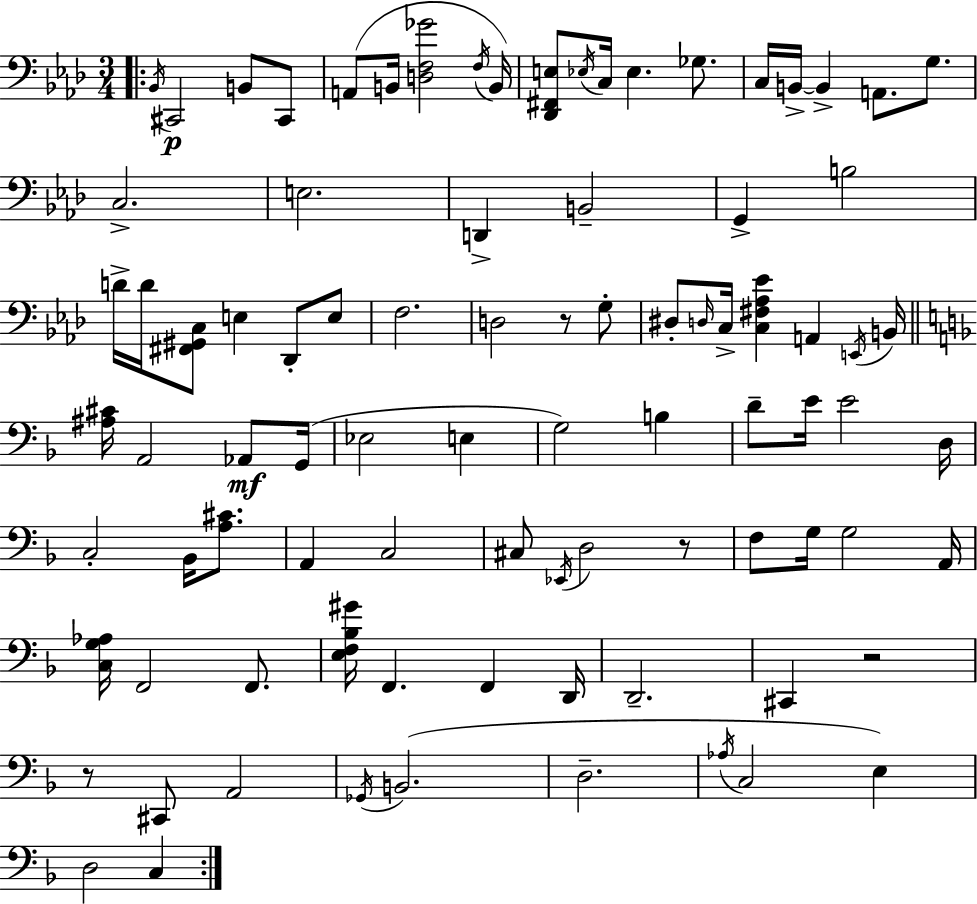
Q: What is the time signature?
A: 3/4